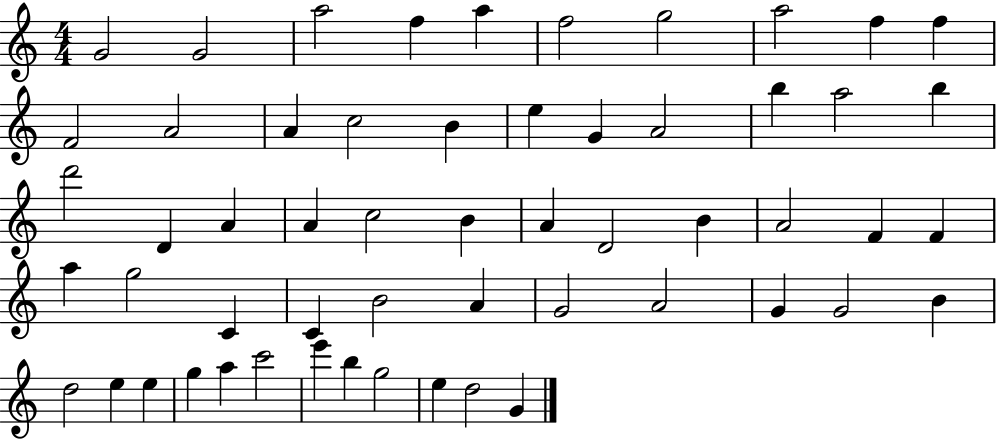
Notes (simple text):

G4/h G4/h A5/h F5/q A5/q F5/h G5/h A5/h F5/q F5/q F4/h A4/h A4/q C5/h B4/q E5/q G4/q A4/h B5/q A5/h B5/q D6/h D4/q A4/q A4/q C5/h B4/q A4/q D4/h B4/q A4/h F4/q F4/q A5/q G5/h C4/q C4/q B4/h A4/q G4/h A4/h G4/q G4/h B4/q D5/h E5/q E5/q G5/q A5/q C6/h E6/q B5/q G5/h E5/q D5/h G4/q